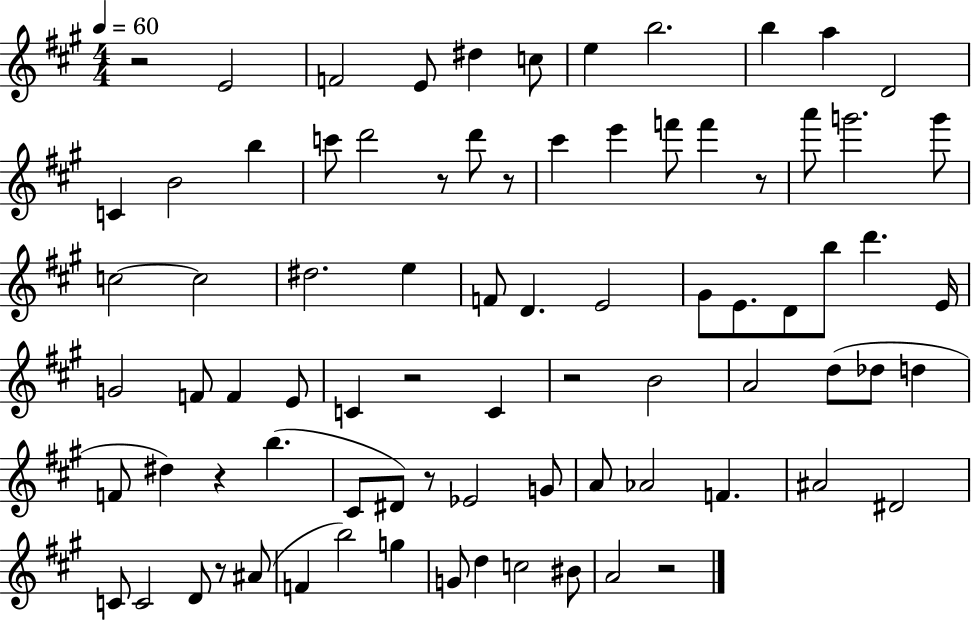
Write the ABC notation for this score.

X:1
T:
M:4/4
L:1/8
Q:1/4=60
K:A
z4 E4 | =F4 E ^d2 =c | e2 b6 | b2 a2 D4 |
=C2 B4 b2 | =c' d'4 z d' z | c'2 e'2 =f' =f'2 z | a' =g'6 =g' |
=c4- =c4 | ^d6 e2 | =F D3 E4 | G E3/2 D b d'3 E/2 |
=G4 =F =F2 E | =C2 z4 =C2 | z4 B4 | A4 (d _d =d2 |
=F ^d2) z2 (b3 | C ^D) z _E4 =G | A _A4 =F3 | ^A4 ^D4 |
=C =C4 D z (^A | =F2 b4) =g2 | =G d2 =c4 ^B | A4 z4 |]